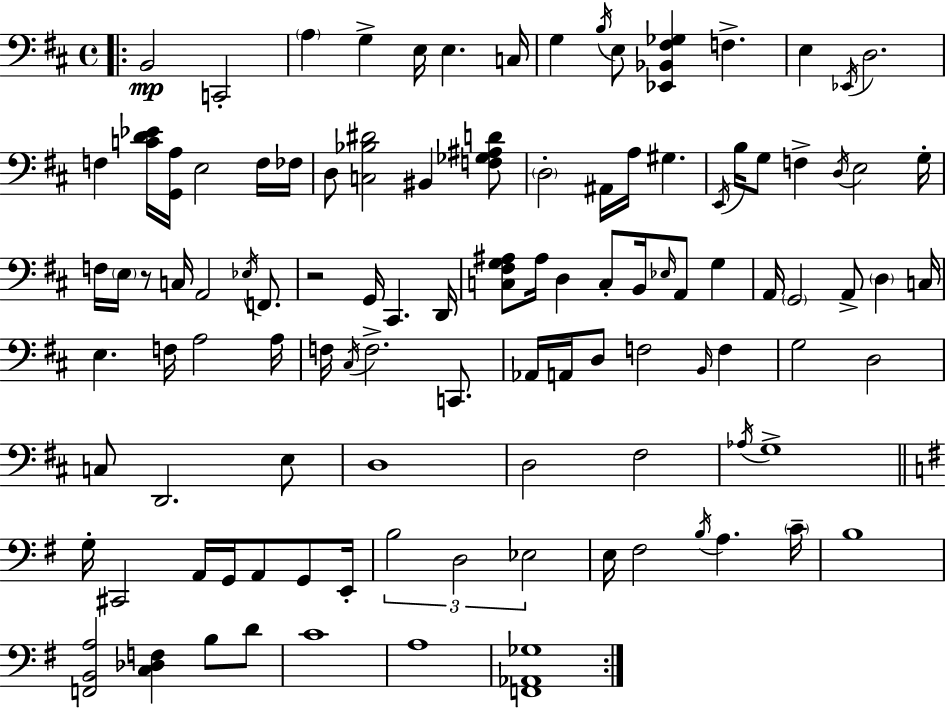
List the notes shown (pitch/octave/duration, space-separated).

B2/h C2/h A3/q G3/q E3/s E3/q. C3/s G3/q {B3/s} E3/e [Eb2,Bb2,F#3,Gb3]/q F3/q. E3/q {Eb2/s} D3/h. F3/q [C4,D4,Eb4]/s [G2,A3]/s E3/h F3/s Fb3/s D3/e [C3,Bb3,D#4]/h B#2/q [F3,Gb3,A#3,D4]/e D3/h A#2/s A3/s G#3/q. {E2/s} B3/s G3/e F3/q {D3/s} E3/h G3/s F3/s E3/s R/e C3/s A2/h {Eb3/s} F2/e. R/h G2/s C#2/q. D2/s [C3,F#3,G3,A#3]/e A#3/s D3/q C3/e B2/s {Eb3/s} A2/e G3/q A2/s G2/h A2/e D3/q C3/s E3/q. F3/s A3/h A3/s F3/s {C#3/s} F3/h. C2/e. Ab2/s A2/s D3/e F3/h {B2/s} F3/q G3/h D3/h C3/e D2/h. E3/e D3/w D3/h F#3/h {Ab3/s} G3/w G3/s C#2/h A2/s G2/s A2/e G2/e E2/s 3(B3/h D3/h Eb3/h) E3/s F#3/h {B3/s} A3/q. C4/s B3/w [F2,B2,A3]/h [C3,Db3,F3]/q B3/e D4/e C4/w A3/w [F2,Ab2,Gb3]/w